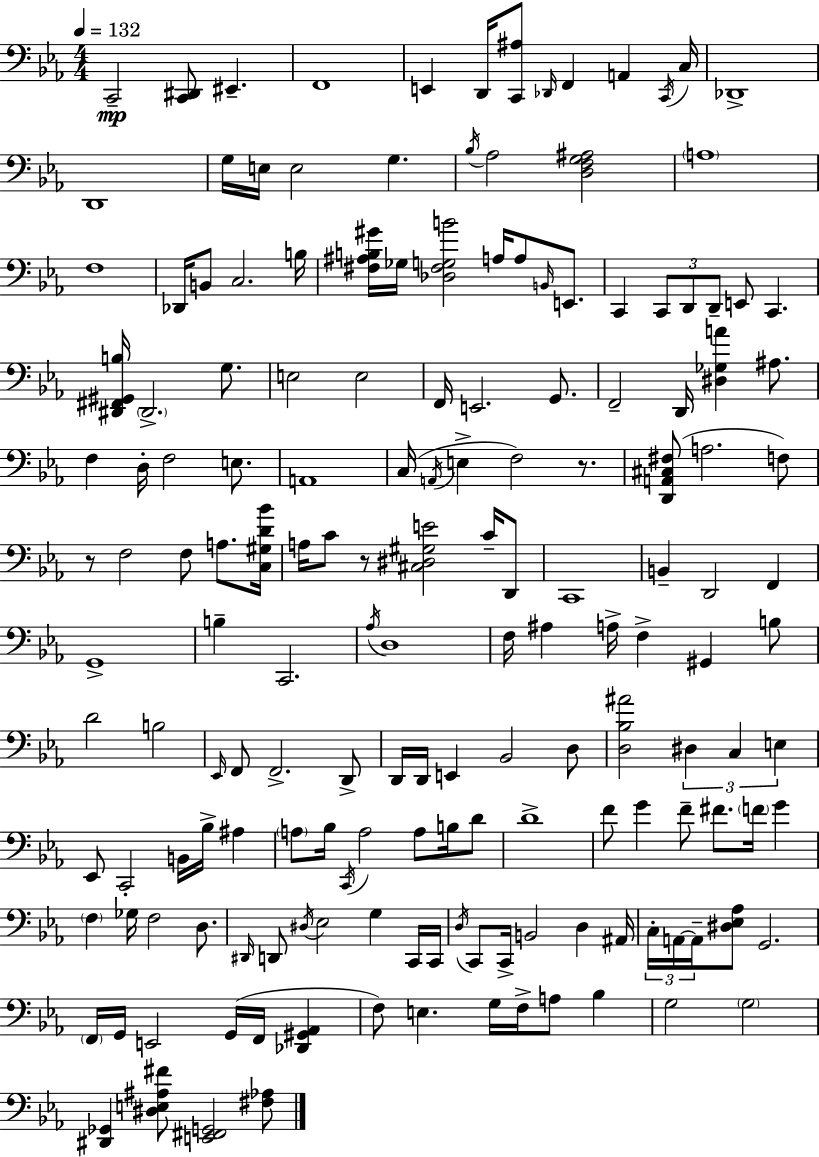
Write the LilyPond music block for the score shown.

{
  \clef bass
  \numericTimeSignature
  \time 4/4
  \key c \minor
  \tempo 4 = 132
  c,2--\mp <c, dis,>8 eis,4.-- | f,1 | e,4 d,16 <c, ais>8 \grace { des,16 } f,4 a,4 \acciaccatura { c,16 } c16 | des,1-> | \break d,1 | g16 e16 e2 g4. | \acciaccatura { bes16 } aes2 <d f g ais>2 | \parenthesize a1 | \break f1 | des,16 b,8 c2. b16 | <fis ais b gis'>16 ges16 <des fis g b'>2 a16 a8 \grace { b,16 } e,8. | c,4 \tuplet 3/2 { c,8 d,8 d,8-- } e,8 c,4. | \break <dis, fis, gis, b>16 \parenthesize dis,2.-> g8. | e2 e2 | f,16 e,2. g,8. | f,2-- d,16 <dis ges a'>4 ais8. | \break f4 d16-. f2 e8. | a,1 | c16( \acciaccatura { a,16 } e4-> f2) r8. | <d, a, cis fis>8( a2. f8) | \break r8 f2 f8 a8. <c gis d' bes'>16 | a16 c'8 r8 <cis dis gis e'>2 c'16-- d,8 | c,1 | b,4-- d,2 f,4 | \break g,1-> | b4-- c,2. | \acciaccatura { aes16 } d1 | f16 ais4 a16-> f4-> gis,4 b8 | \break d'2 b2 | \grace { ees,16 } f,8 f,2.-> d,8-> | d,16 d,16 e,4 bes,2 d8 | <d bes ais'>2 \tuplet 3/2 { dis4 c4 e4 } | \break ees,8 c,2-. b,16 bes16-> ais4 | \parenthesize a8 bes16 \acciaccatura { c,16 } a2 a8 b16 d'8 | d'1-> | f'8 g'4 f'8-- fis'8. \parenthesize f'16 g'4 | \break \parenthesize f4 ges16 f2 d8. | \grace { dis,16 } d,8 \acciaccatura { dis16 } ees2 g4 c,16 c,16 | \acciaccatura { d16 } c,8 c,16-> b,2 d4 ais,16 | \tuplet 3/2 { c16-. a,16~ a,16-- } <dis ees aes>8 g,2. | \break \parenthesize f,16 g,16 e,2 g,16( f,16 <des, gis, aes,>4 | f8) e4. g16 f16-> a8 bes4 | g2 \parenthesize g2 | <dis, ges,>4 <dis e ais fis'>8 <e, fis, g,>2 <fis aes>8 | \break \bar "|."
}